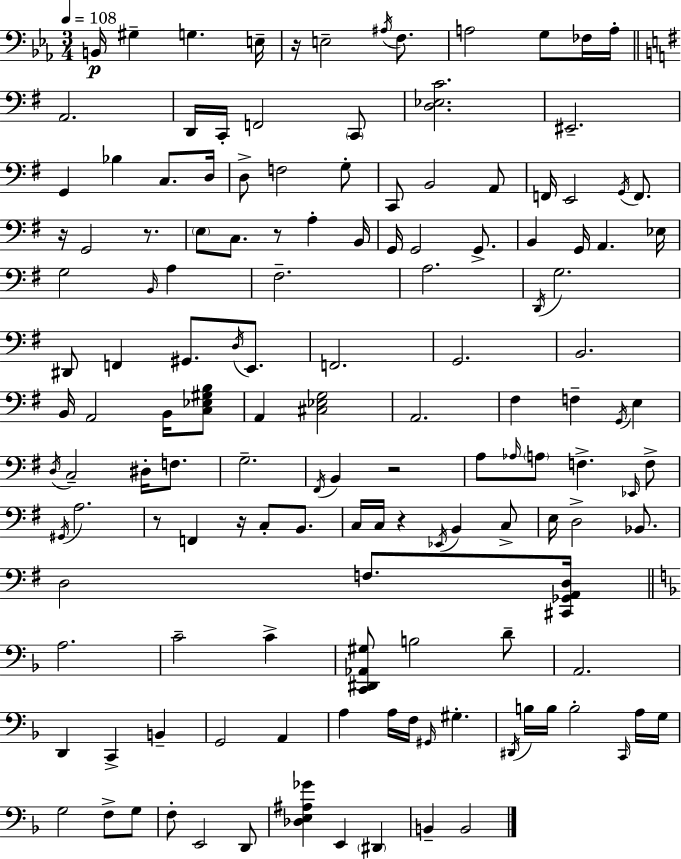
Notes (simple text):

B2/s G#3/q G3/q. E3/s R/s E3/h {A#3/s} F3/e. A3/h G3/e Fb3/s A3/s A2/h. D2/s C2/s F2/h C2/e [D3,Eb3,C4]/h. E#2/h. G2/q Bb3/q C3/e. D3/s D3/e F3/h G3/e C2/e B2/h A2/e F2/s E2/h {G2/s} F2/e. R/s G2/h R/e. E3/e C3/e. R/e A3/q B2/s G2/s G2/h G2/e. B2/q G2/s A2/q. Eb3/s G3/h {B2/s} A3/q F#3/h. A3/h. {D2/s} G3/h. D#2/e F2/q G#2/e. {D3/s} E2/e. F2/h. G2/h. B2/h. B2/s A2/h B2/s [C3,Eb3,G#3,B3]/e A2/q [C#3,Eb3,G3]/h A2/h. F#3/q F3/q {G2/s} E3/q {D3/s} C3/h D#3/s F3/e. G3/h. {F#2/s} B2/q R/h A3/e {Ab3/s} A3/e F3/q. {Eb2/s} F3/e {G#2/s} A3/h. R/e F2/q R/s C3/e B2/e. C3/s C3/s R/q {Eb2/s} B2/q C3/e E3/s D3/h Bb2/e. D3/h F3/e. [C#2,Gb2,A2,D3]/s A3/h. C4/h C4/q [C2,D#2,Ab2,G#3]/e B3/h D4/e A2/h. D2/q C2/q B2/q G2/h A2/q A3/q A3/s F3/s {G#2/s} G#3/q. {D#2/s} B3/s B3/s B3/h {C2/s} A3/s G3/s G3/h F3/e G3/e F3/e E2/h D2/e [Db3,E3,A#3,Gb4]/q E2/q D#2/q B2/q B2/h